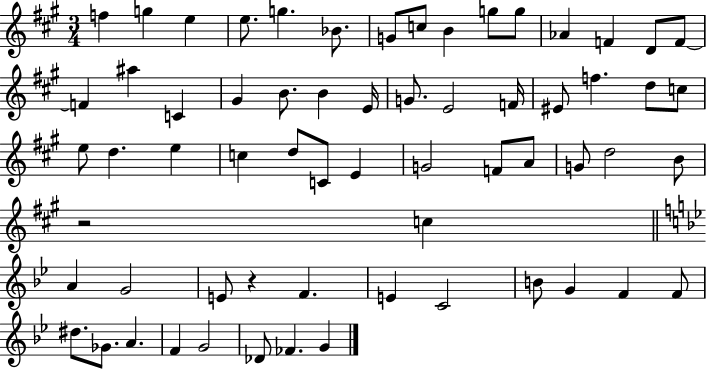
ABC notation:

X:1
T:
M:3/4
L:1/8
K:A
=f2 =g2 e2 | e3/2 =g3 _B3/2 | =G =c B2 =g =g | _A2 =F2 D =F- |
=F2 ^a2 =C2 | G2 B3/2 B2 E/2 | =G3/2 E4 =F/2 | ^E =f3 d =c |
e d3 e2 | =c2 d =C E2 | =G4 =F A | =G d4 B |
z4 =c2 ||
K:Bb
A2 G4 | =E z2 F3 | =E2 C4 | =B G2 F2 F |
^d3/2 _G3/2 A3 | F2 G4 | _D _F3 G2 |]